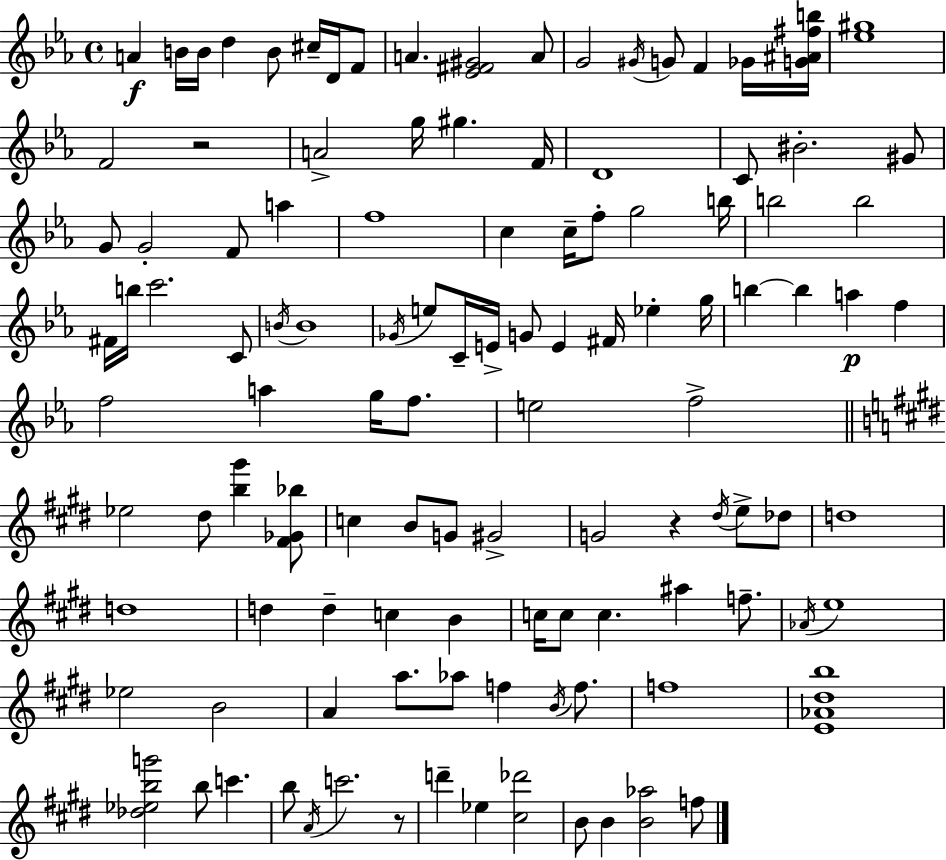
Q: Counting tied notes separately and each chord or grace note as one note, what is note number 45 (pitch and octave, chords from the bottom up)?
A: B4